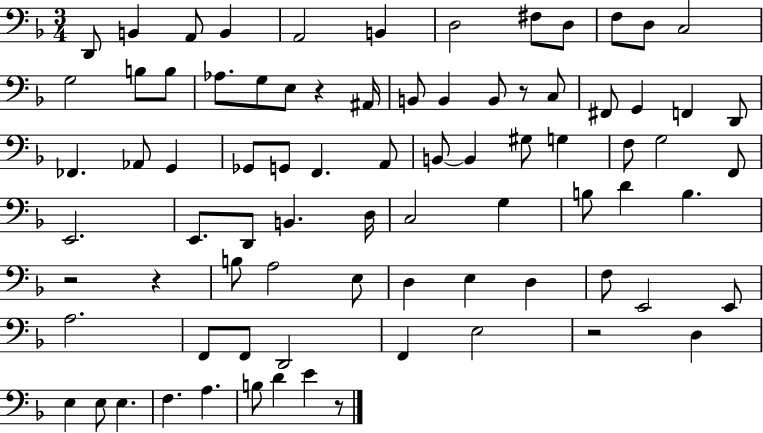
{
  \clef bass
  \numericTimeSignature
  \time 3/4
  \key f \major
  d,8 b,4 a,8 b,4 | a,2 b,4 | d2 fis8 d8 | f8 d8 c2 | \break g2 b8 b8 | aes8. g8 e8 r4 ais,16 | b,8 b,4 b,8 r8 c8 | fis,8 g,4 f,4 d,8 | \break fes,4. aes,8 g,4 | ges,8 g,8 f,4. a,8 | b,8~ b,4 gis8 g4 | f8 g2 f,8 | \break e,2. | e,8. d,8 b,4. d16 | c2 g4 | b8 d'4 b4. | \break r2 r4 | b8 a2 e8 | d4 e4 d4 | f8 e,2 e,8 | \break a2. | f,8 f,8 d,2 | f,4 e2 | r2 d4 | \break e4 e8 e4. | f4. a4. | b8 d'4 e'4 r8 | \bar "|."
}